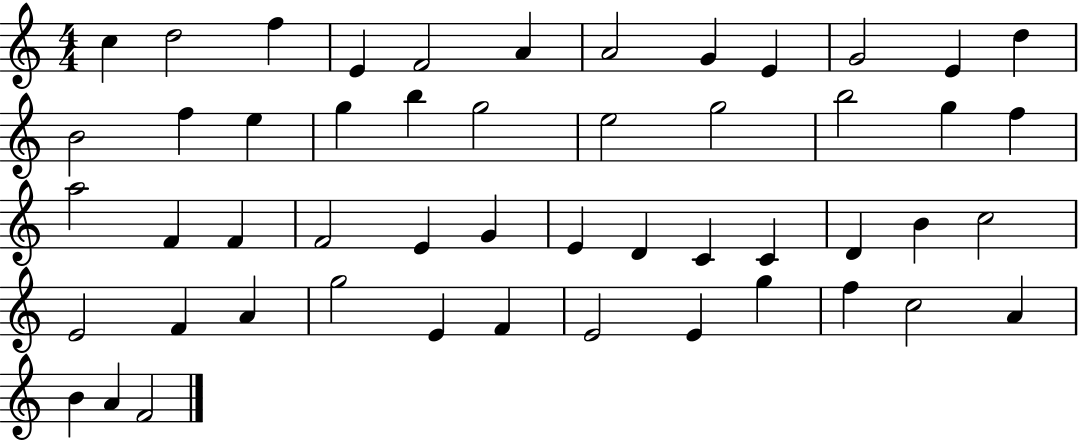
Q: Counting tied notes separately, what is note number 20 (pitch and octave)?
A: G5